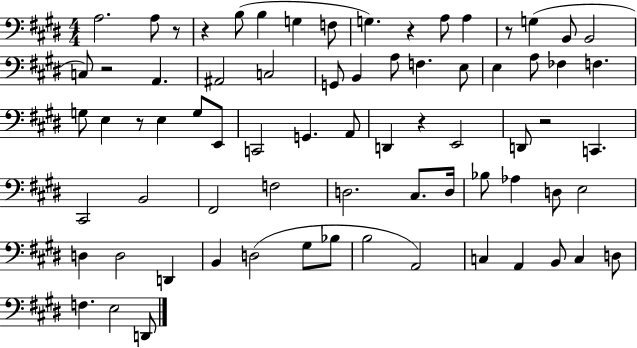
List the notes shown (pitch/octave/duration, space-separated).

A3/h. A3/e R/e R/q B3/e B3/q G3/q F3/e G3/q. R/q A3/e A3/q R/e G3/q B2/e B2/h C3/e R/h A2/q. A#2/h C3/h G2/e B2/q A3/e F3/q. E3/e E3/q A3/e Fb3/q F3/q. G3/e E3/q R/e E3/q G3/e E2/e C2/h G2/q. A2/e D2/q R/q E2/h D2/e R/h C2/q. C#2/h B2/h F#2/h F3/h D3/h. C#3/e. D3/s Bb3/e Ab3/q D3/e E3/h D3/q D3/h D2/q B2/q D3/h G#3/e Bb3/e B3/h A2/h C3/q A2/q B2/e C3/q D3/e F3/q. E3/h D2/e